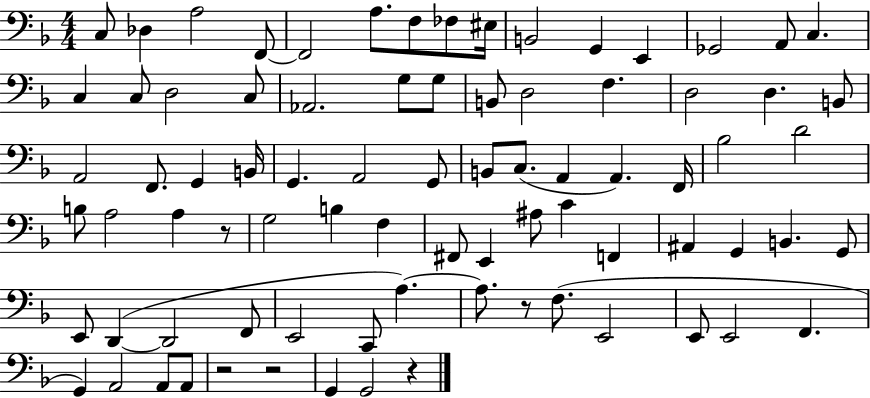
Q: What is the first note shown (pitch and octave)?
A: C3